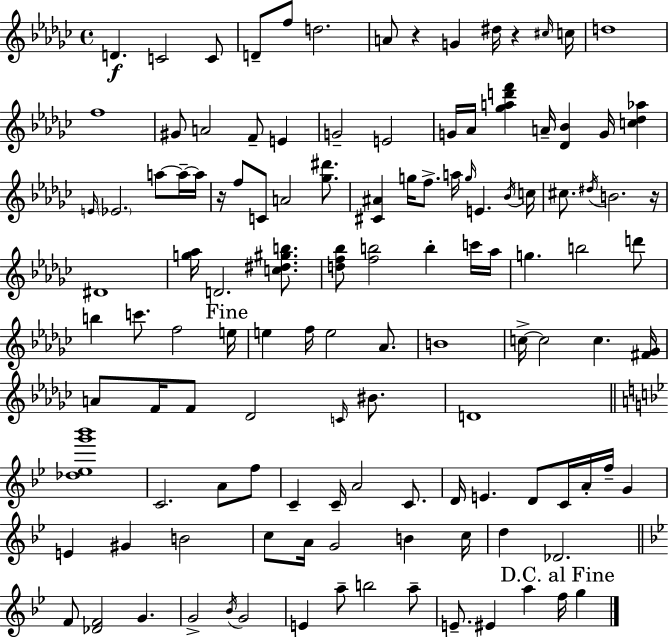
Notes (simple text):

D4/q. C4/h C4/e D4/e F5/e D5/h. A4/e R/q G4/q D#5/s R/q {C#5/s} C5/s D5/w F5/w G#4/e A4/h F4/e E4/q G4/h E4/h G4/s Ab4/s [Gb5,A5,D6,F6]/q A4/s [Db4,Bb4]/q G4/s [C5,Db5,Ab5]/q {E4/s} Eb4/h. A5/e A5/s A5/s R/s F5/e C4/e A4/h [Gb5,D#6]/e. [C#4,A#4]/q G5/s F5/e. A5/s {G5/s} E4/q. {Bb4/s} C5/s C#5/e. {D#5/s} B4/h. R/s D#4/w [G5,Ab5]/s D4/h. [C5,D#5,G#5,B5]/e. [D5,F5,Bb5]/e [F5,B5]/h B5/q C6/s Ab5/s G5/q. B5/h D6/e B5/q C6/e. F5/h E5/s E5/q F5/s E5/h Ab4/e. B4/w C5/s C5/h C5/q. [F#4,Gb4]/s A4/e F4/s F4/e Db4/h {C4/s} B#4/e. D4/w [Db5,Eb5,G6,Bb6]/w C4/h. A4/e F5/e C4/q C4/s A4/h C4/e. D4/s E4/q. D4/e C4/s A4/s F5/s G4/q E4/q G#4/q B4/h C5/e A4/s G4/h B4/q C5/s D5/q Db4/h. F4/e [Db4,F4]/h G4/q. G4/h {Bb4/s} G4/h E4/q A5/e B5/h A5/e E4/e. E#4/q A5/q F5/s G5/q